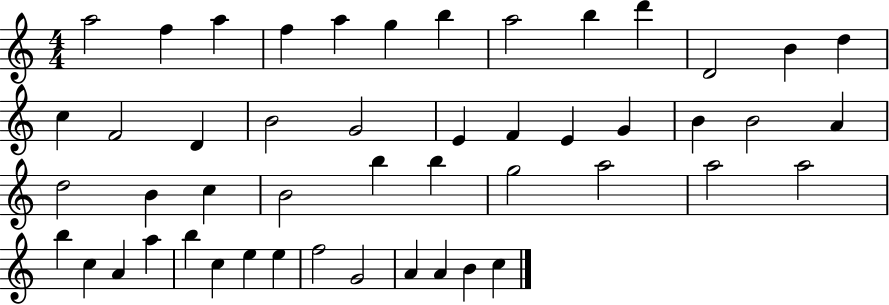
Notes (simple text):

A5/h F5/q A5/q F5/q A5/q G5/q B5/q A5/h B5/q D6/q D4/h B4/q D5/q C5/q F4/h D4/q B4/h G4/h E4/q F4/q E4/q G4/q B4/q B4/h A4/q D5/h B4/q C5/q B4/h B5/q B5/q G5/h A5/h A5/h A5/h B5/q C5/q A4/q A5/q B5/q C5/q E5/q E5/q F5/h G4/h A4/q A4/q B4/q C5/q